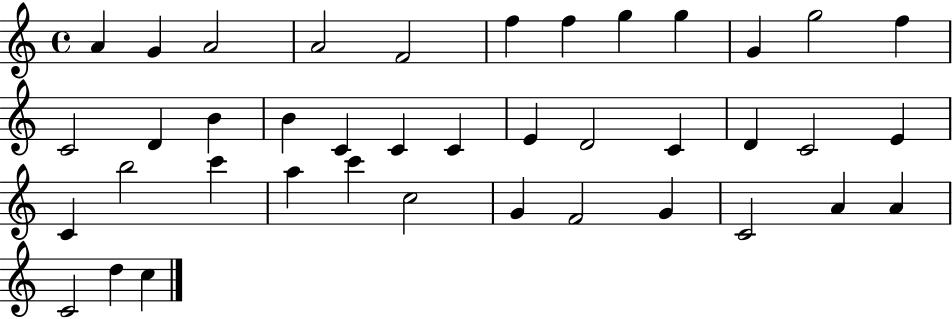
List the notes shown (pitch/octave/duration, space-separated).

A4/q G4/q A4/h A4/h F4/h F5/q F5/q G5/q G5/q G4/q G5/h F5/q C4/h D4/q B4/q B4/q C4/q C4/q C4/q E4/q D4/h C4/q D4/q C4/h E4/q C4/q B5/h C6/q A5/q C6/q C5/h G4/q F4/h G4/q C4/h A4/q A4/q C4/h D5/q C5/q